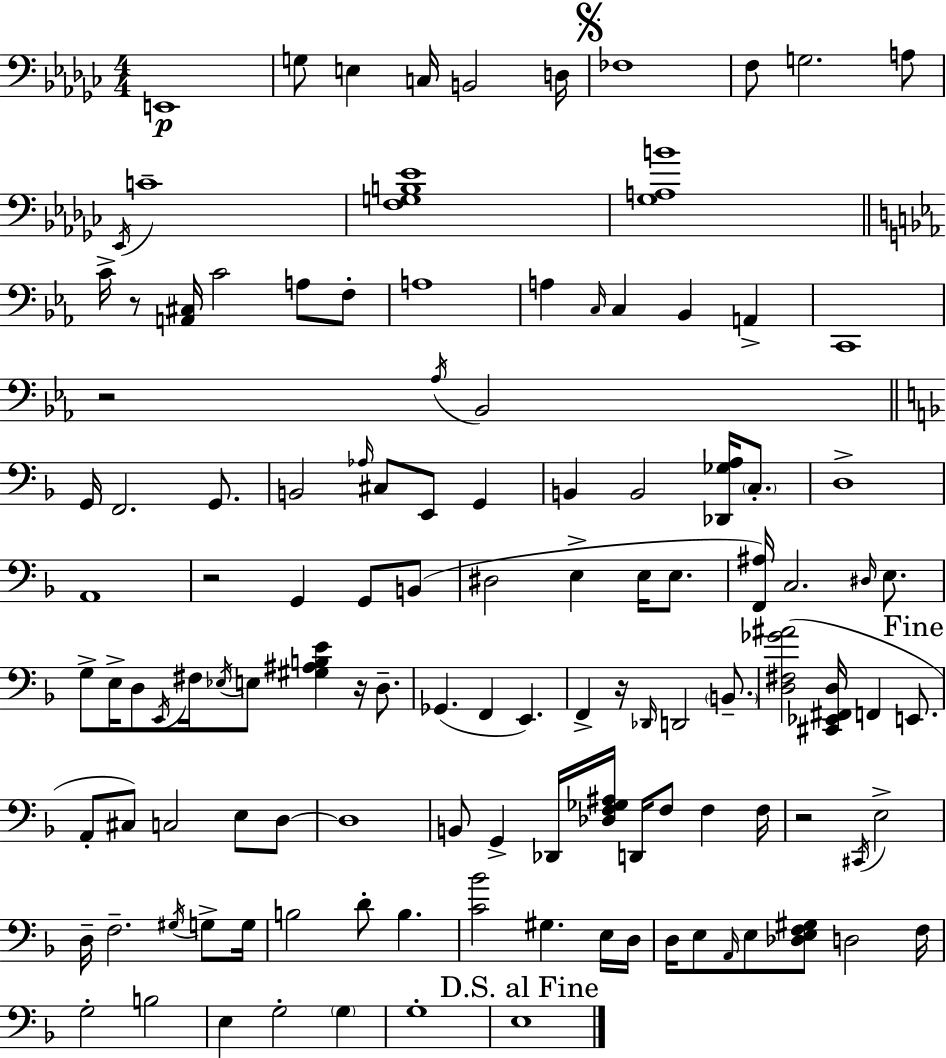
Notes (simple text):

E2/w G3/e E3/q C3/s B2/h D3/s Fb3/w F3/e G3/h. A3/e {Eb2/s} C4/w [F3,G3,B3,Eb4]/w [Gb3,A3,B4]/w C4/s R/e [A2,C#3]/s C4/h A3/e F3/e A3/w A3/q {C3/s} C3/q Bb2/q A2/q C2/w R/h {Ab3/s} Bb2/h G2/s F2/h. G2/e. B2/h {Ab3/s} C#3/e E2/e G2/q B2/q B2/h [Db2,Gb3,A3]/s C3/e. D3/w A2/w R/h G2/q G2/e B2/e D#3/h E3/q E3/s E3/e. [F2,A#3]/s C3/h. {D#3/s} E3/e. G3/e E3/s D3/e {E2/s} F#3/s {Eb3/s} E3/e [G#3,A#3,B3,E4]/q R/s D3/e. Gb2/q. F2/q E2/q. F2/q R/s {Db2/s} D2/h B2/e. [D3,F#3,Gb4,A#4]/h [C#2,Eb2,F#2,D3]/s F2/q E2/e. A2/e C#3/e C3/h E3/e D3/e D3/w B2/e G2/q Db2/s [Db3,F3,Gb3,A#3]/s D2/s F3/e F3/q F3/s R/h {C#2/s} E3/h D3/s F3/h. {G#3/s} G3/e G3/s B3/h D4/e B3/q. [C4,Bb4]/h G#3/q. E3/s D3/s D3/s E3/e {A2/s} E3/e [Db3,E3,F3,G#3]/e D3/h F3/s G3/h B3/h E3/q G3/h G3/q G3/w E3/w